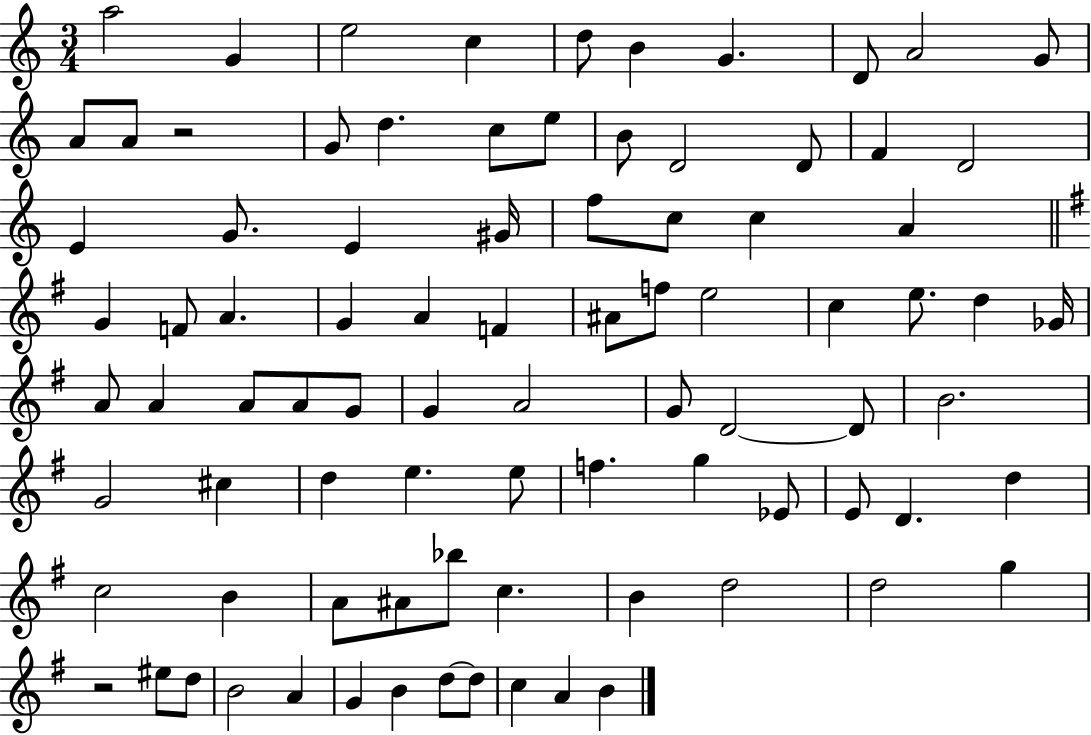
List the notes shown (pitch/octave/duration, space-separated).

A5/h G4/q E5/h C5/q D5/e B4/q G4/q. D4/e A4/h G4/e A4/e A4/e R/h G4/e D5/q. C5/e E5/e B4/e D4/h D4/e F4/q D4/h E4/q G4/e. E4/q G#4/s F5/e C5/e C5/q A4/q G4/q F4/e A4/q. G4/q A4/q F4/q A#4/e F5/e E5/h C5/q E5/e. D5/q Gb4/s A4/e A4/q A4/e A4/e G4/e G4/q A4/h G4/e D4/h D4/e B4/h. G4/h C#5/q D5/q E5/q. E5/e F5/q. G5/q Eb4/e E4/e D4/q. D5/q C5/h B4/q A4/e A#4/e Bb5/e C5/q. B4/q D5/h D5/h G5/q R/h E#5/e D5/e B4/h A4/q G4/q B4/q D5/e D5/e C5/q A4/q B4/q